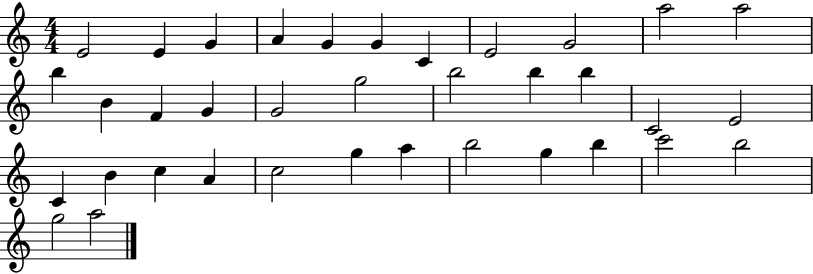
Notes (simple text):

E4/h E4/q G4/q A4/q G4/q G4/q C4/q E4/h G4/h A5/h A5/h B5/q B4/q F4/q G4/q G4/h G5/h B5/h B5/q B5/q C4/h E4/h C4/q B4/q C5/q A4/q C5/h G5/q A5/q B5/h G5/q B5/q C6/h B5/h G5/h A5/h